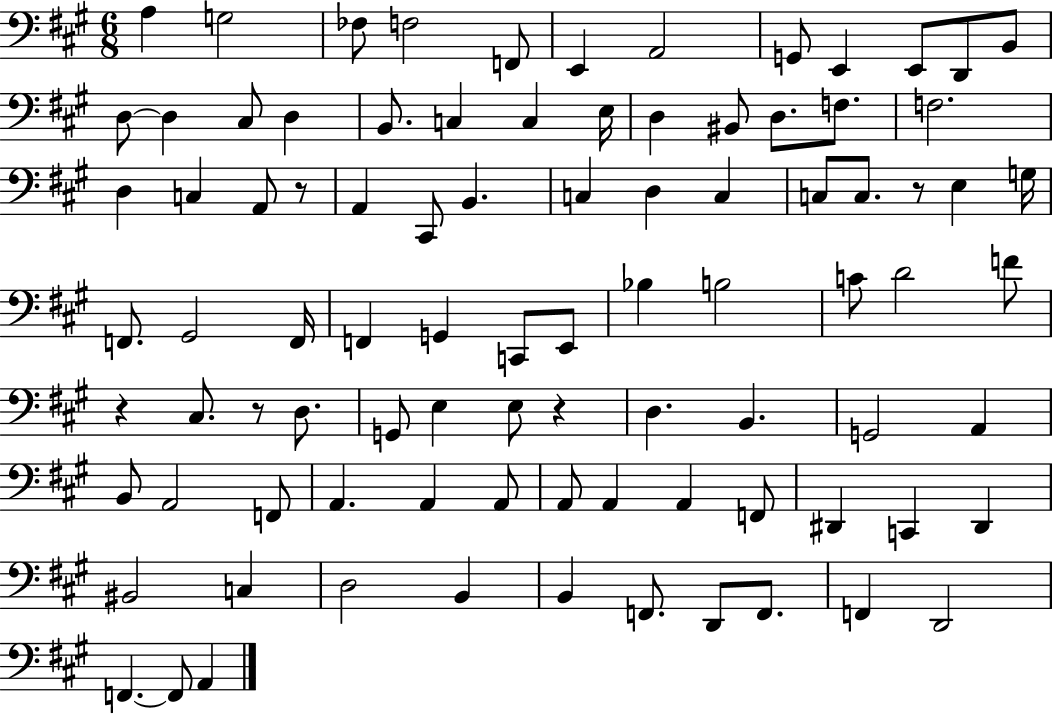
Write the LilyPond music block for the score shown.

{
  \clef bass
  \numericTimeSignature
  \time 6/8
  \key a \major
  a4 g2 | fes8 f2 f,8 | e,4 a,2 | g,8 e,4 e,8 d,8 b,8 | \break d8~ d4 cis8 d4 | b,8. c4 c4 e16 | d4 bis,8 d8. f8. | f2. | \break d4 c4 a,8 r8 | a,4 cis,8 b,4. | c4 d4 c4 | c8 c8. r8 e4 g16 | \break f,8. gis,2 f,16 | f,4 g,4 c,8 e,8 | bes4 b2 | c'8 d'2 f'8 | \break r4 cis8. r8 d8. | g,8 e4 e8 r4 | d4. b,4. | g,2 a,4 | \break b,8 a,2 f,8 | a,4. a,4 a,8 | a,8 a,4 a,4 f,8 | dis,4 c,4 dis,4 | \break bis,2 c4 | d2 b,4 | b,4 f,8. d,8 f,8. | f,4 d,2 | \break f,4.~ f,8 a,4 | \bar "|."
}